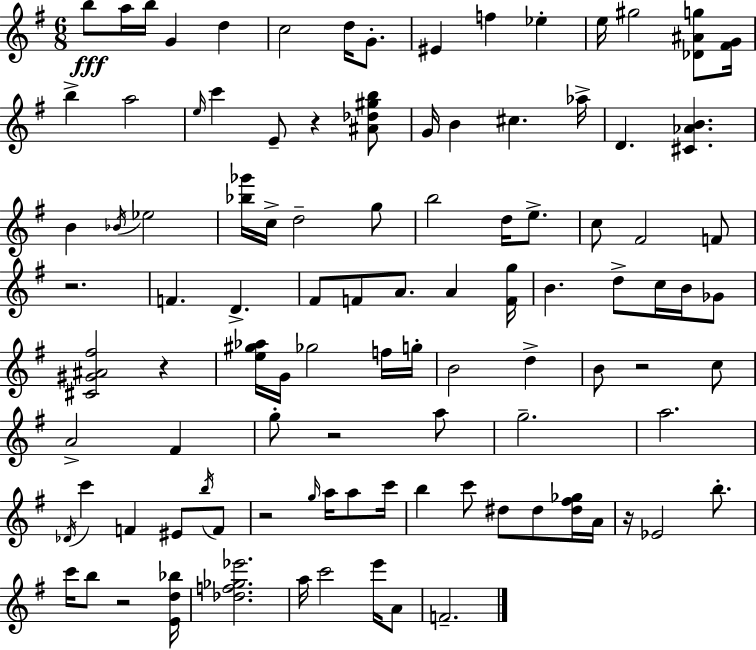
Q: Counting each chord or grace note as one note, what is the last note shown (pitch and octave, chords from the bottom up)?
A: F4